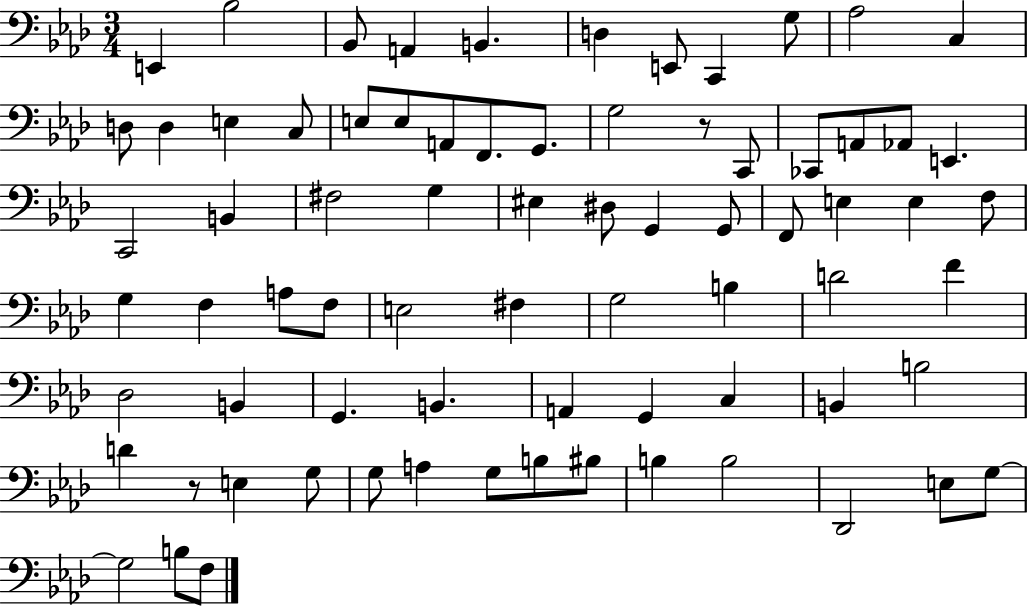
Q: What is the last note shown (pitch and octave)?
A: F3